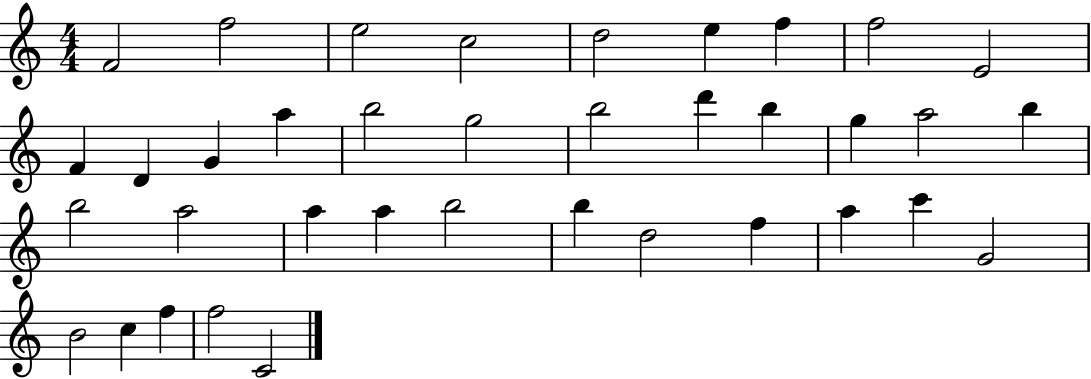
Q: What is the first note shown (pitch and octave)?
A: F4